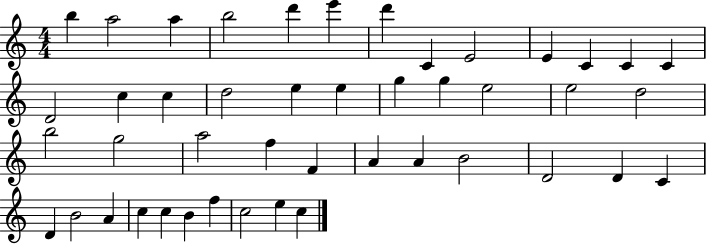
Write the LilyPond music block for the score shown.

{
  \clef treble
  \numericTimeSignature
  \time 4/4
  \key c \major
  b''4 a''2 a''4 | b''2 d'''4 e'''4 | d'''4 c'4 e'2 | e'4 c'4 c'4 c'4 | \break d'2 c''4 c''4 | d''2 e''4 e''4 | g''4 g''4 e''2 | e''2 d''2 | \break b''2 g''2 | a''2 f''4 f'4 | a'4 a'4 b'2 | d'2 d'4 c'4 | \break d'4 b'2 a'4 | c''4 c''4 b'4 f''4 | c''2 e''4 c''4 | \bar "|."
}